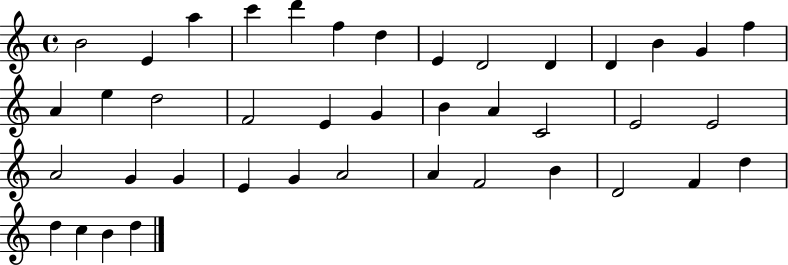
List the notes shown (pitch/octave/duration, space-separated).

B4/h E4/q A5/q C6/q D6/q F5/q D5/q E4/q D4/h D4/q D4/q B4/q G4/q F5/q A4/q E5/q D5/h F4/h E4/q G4/q B4/q A4/q C4/h E4/h E4/h A4/h G4/q G4/q E4/q G4/q A4/h A4/q F4/h B4/q D4/h F4/q D5/q D5/q C5/q B4/q D5/q